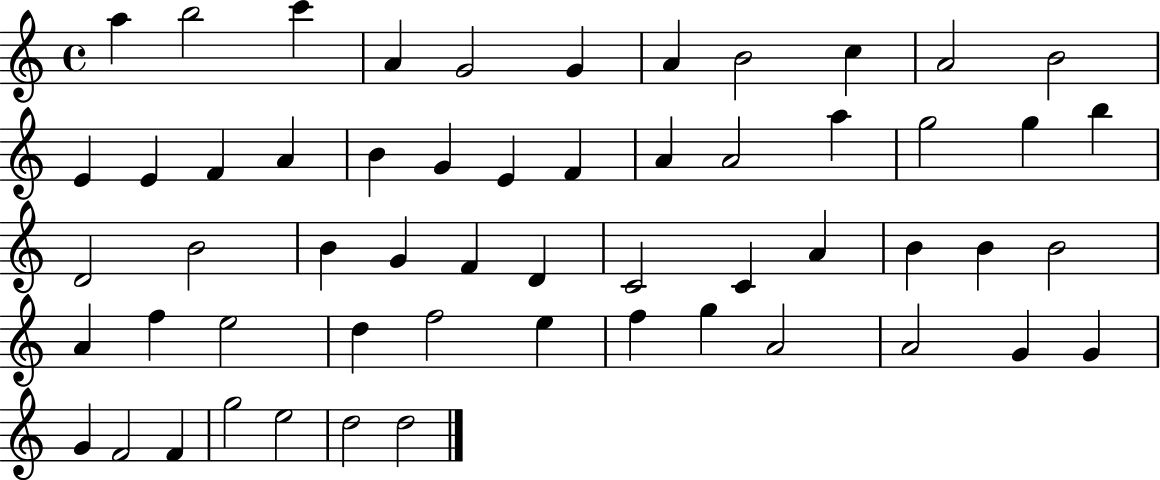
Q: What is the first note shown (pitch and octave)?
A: A5